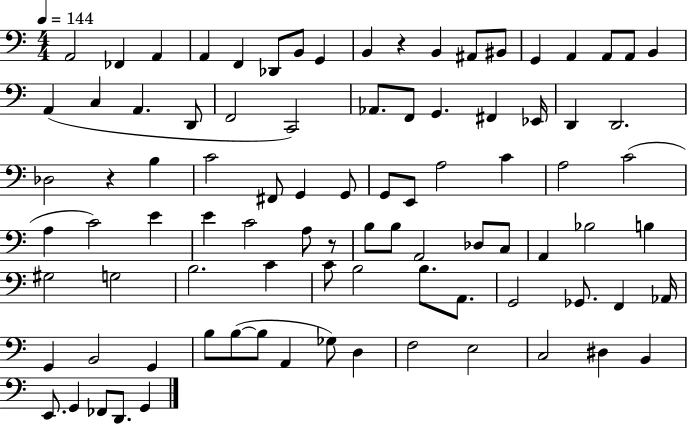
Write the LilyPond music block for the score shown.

{
  \clef bass
  \numericTimeSignature
  \time 4/4
  \key c \major
  \tempo 4 = 144
  a,2 fes,4 a,4 | a,4 f,4 des,8 b,8 g,4 | b,4 r4 b,4 ais,8 bis,8 | g,4 a,4 a,8 a,8 b,4 | \break a,4( c4 a,4. d,8 | f,2 c,2) | aes,8. f,8 g,4. fis,4 ees,16 | d,4 d,2. | \break des2 r4 b4 | c'2 fis,8 g,4 g,8 | g,8 e,8 a2 c'4 | a2 c'2( | \break a4 c'2) e'4 | e'4 c'2 a8 r8 | b8 b8 a,2 des8 c8 | a,4 bes2 b4 | \break gis2 g2 | b2. c'4 | c'8 b2 b8. a,8. | g,2 ges,8. f,4 aes,16 | \break g,4 b,2 g,4 | b8 b8~( b8 a,4 ges8) d4 | f2 e2 | c2 dis4 b,4 | \break e,8. g,4 fes,8 d,8. g,4 | \bar "|."
}